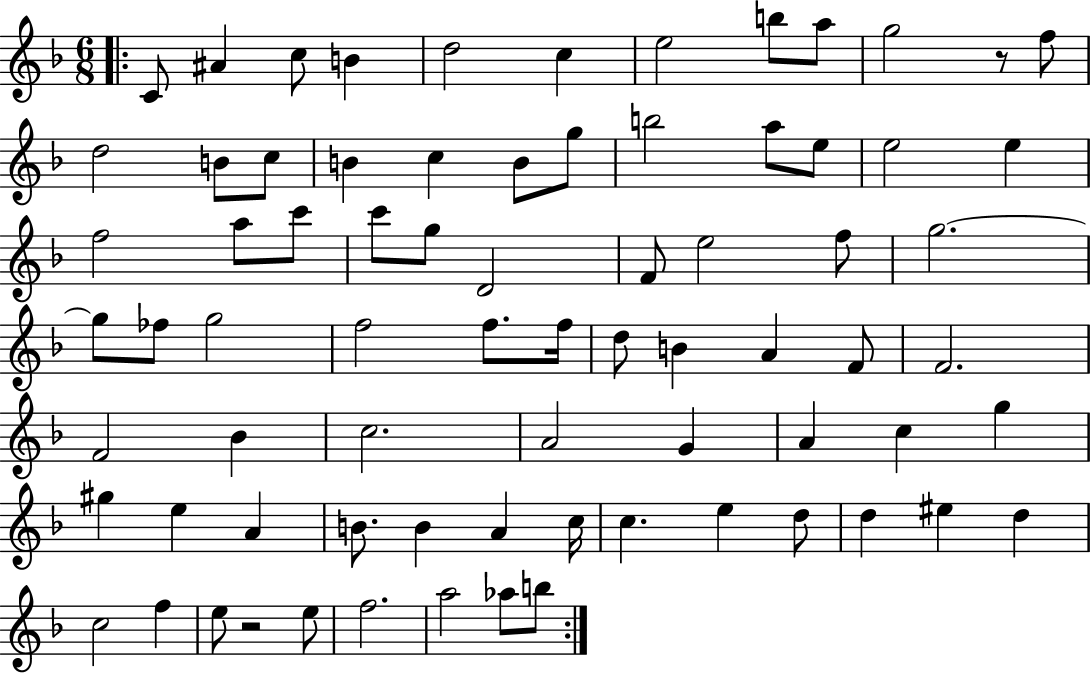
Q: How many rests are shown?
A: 2